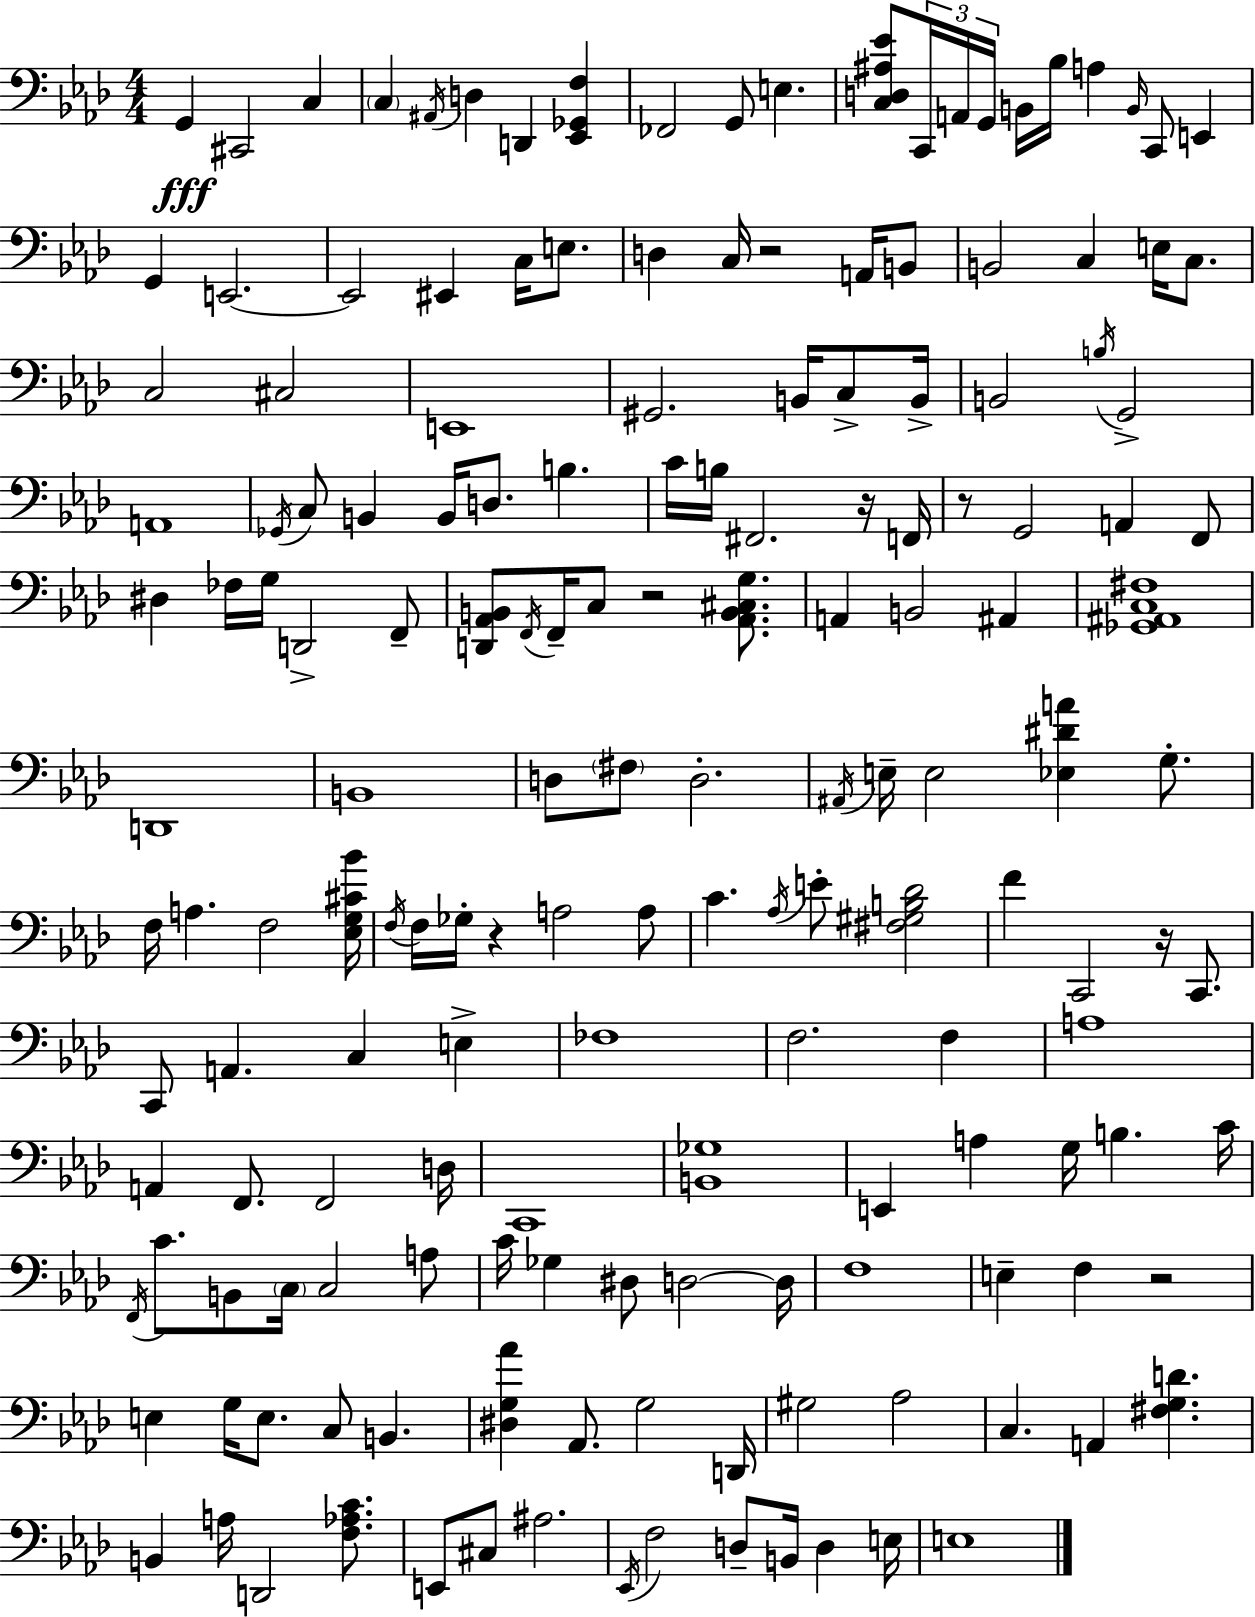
G2/q C#2/h C3/q C3/q {A#2/s} D3/q D2/q [Eb2,Gb2,F3]/q Fb2/h G2/e E3/q. [C3,D3,A#3,Eb4]/e 3(C2/s A2/s G2/s) B2/s Bb3/s A3/q {B2/s} C2/e E2/q G2/q E2/h. E2/h E#2/q C3/s E3/e. D3/q C3/s R/h A2/s B2/e B2/h C3/q E3/s C3/e. C3/h C#3/h E2/w G#2/h. B2/s C3/e B2/s B2/h {B3/s} G2/h A2/w {Gb2/s} C3/e B2/q B2/s D3/e. B3/q. C4/s B3/s F#2/h. R/s F2/s R/e G2/h A2/q F2/e D#3/q Fb3/s G3/s D2/h F2/e [D2,Ab2,B2]/e {F2/s} F2/s C3/e R/h [Ab2,B2,C#3,G3]/e. A2/q B2/h A#2/q [Gb2,A#2,C3,F#3]/w D2/w B2/w D3/e F#3/e D3/h. {A#2/s} E3/s E3/h [Eb3,D#4,A4]/q G3/e. F3/s A3/q. F3/h [Eb3,G3,C#4,Bb4]/s {F3/s} F3/s Gb3/s R/q A3/h A3/e C4/q. {Ab3/s} E4/e [F#3,G#3,B3,Db4]/h F4/q C2/h R/s C2/e. C2/e A2/q. C3/q E3/q Fb3/w F3/h. F3/q A3/w A2/q F2/e. F2/h D3/s C2/w [B2,Gb3]/w E2/q A3/q G3/s B3/q. C4/s {F2/s} C4/e. B2/e C3/s C3/h A3/e C4/s Gb3/q D#3/e D3/h D3/s F3/w E3/q F3/q R/h E3/q G3/s E3/e. C3/e B2/q. [D#3,G3,Ab4]/q Ab2/e. G3/h D2/s G#3/h Ab3/h C3/q. A2/q [F#3,G3,D4]/q. B2/q A3/s D2/h [F3,Ab3,C4]/e. E2/e C#3/e A#3/h. {Eb2/s} F3/h D3/e B2/s D3/q E3/s E3/w